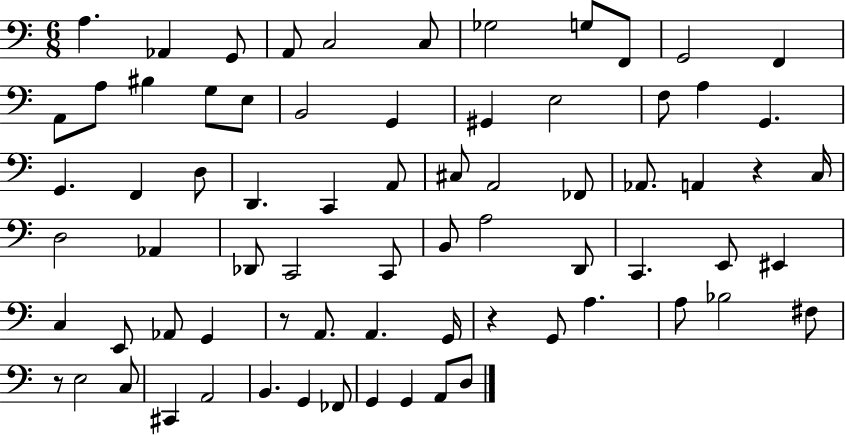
{
  \clef bass
  \numericTimeSignature
  \time 6/8
  \key c \major
  a4. aes,4 g,8 | a,8 c2 c8 | ges2 g8 f,8 | g,2 f,4 | \break a,8 a8 bis4 g8 e8 | b,2 g,4 | gis,4 e2 | f8 a4 g,4. | \break g,4. f,4 d8 | d,4. c,4 a,8 | cis8 a,2 fes,8 | aes,8. a,4 r4 c16 | \break d2 aes,4 | des,8 c,2 c,8 | b,8 a2 d,8 | c,4. e,8 eis,4 | \break c4 e,8 aes,8 g,4 | r8 a,8. a,4. g,16 | r4 g,8 a4. | a8 bes2 fis8 | \break r8 e2 c8 | cis,4 a,2 | b,4. g,4 fes,8 | g,4 g,4 a,8 d8 | \break \bar "|."
}